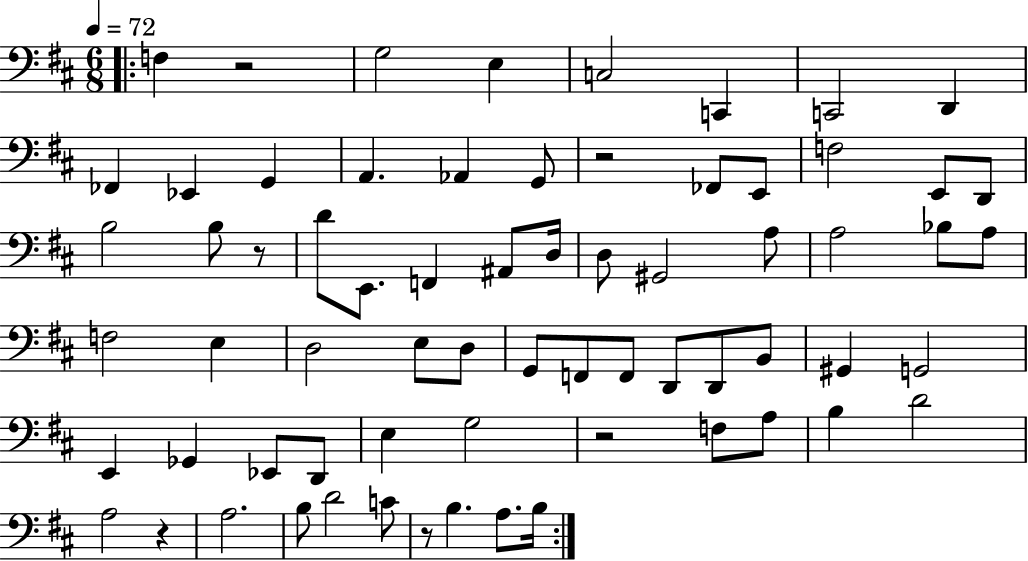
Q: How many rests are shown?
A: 6